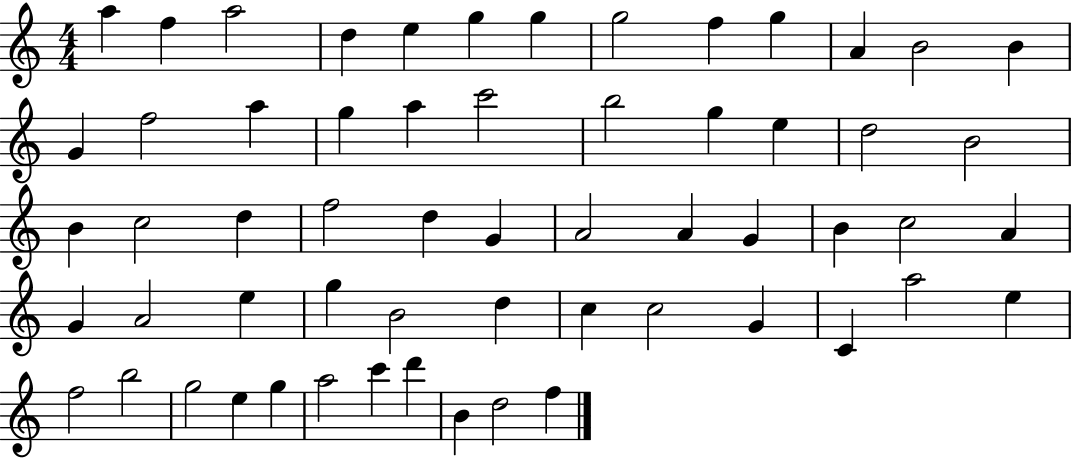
A5/q F5/q A5/h D5/q E5/q G5/q G5/q G5/h F5/q G5/q A4/q B4/h B4/q G4/q F5/h A5/q G5/q A5/q C6/h B5/h G5/q E5/q D5/h B4/h B4/q C5/h D5/q F5/h D5/q G4/q A4/h A4/q G4/q B4/q C5/h A4/q G4/q A4/h E5/q G5/q B4/h D5/q C5/q C5/h G4/q C4/q A5/h E5/q F5/h B5/h G5/h E5/q G5/q A5/h C6/q D6/q B4/q D5/h F5/q